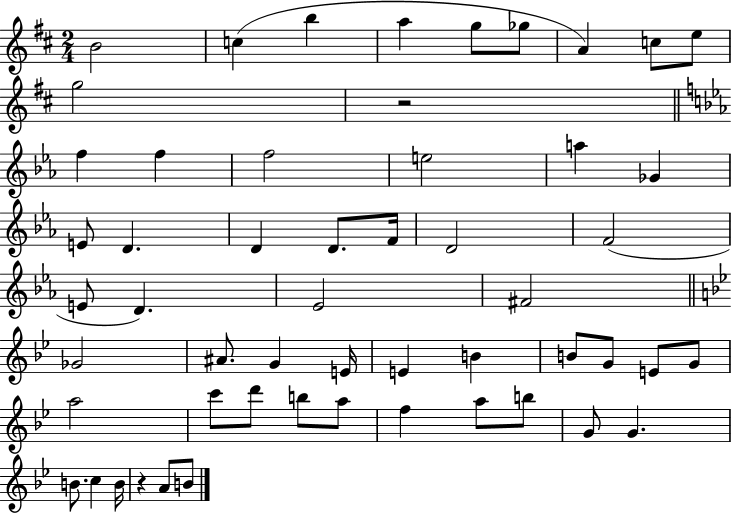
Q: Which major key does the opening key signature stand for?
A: D major